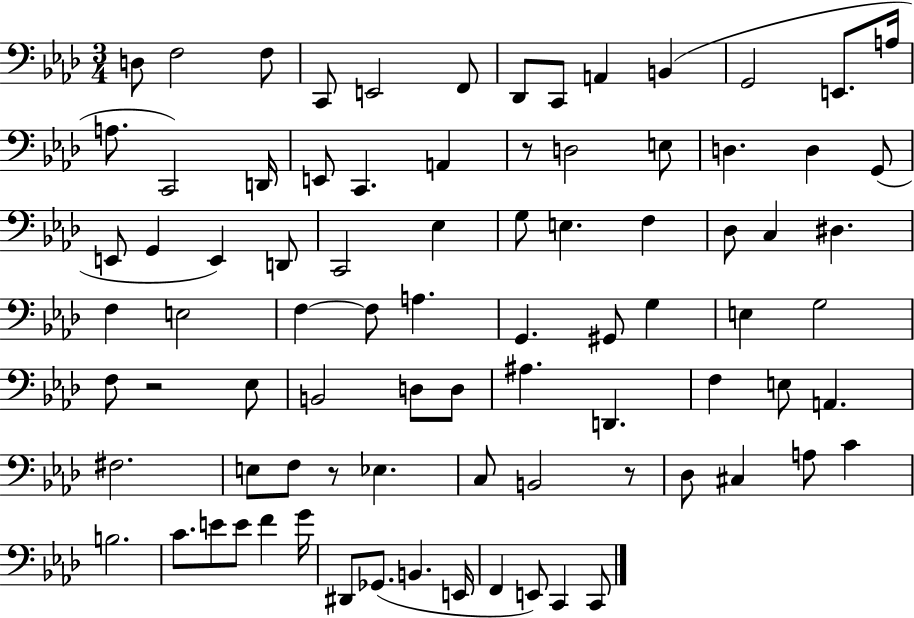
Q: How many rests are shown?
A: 4